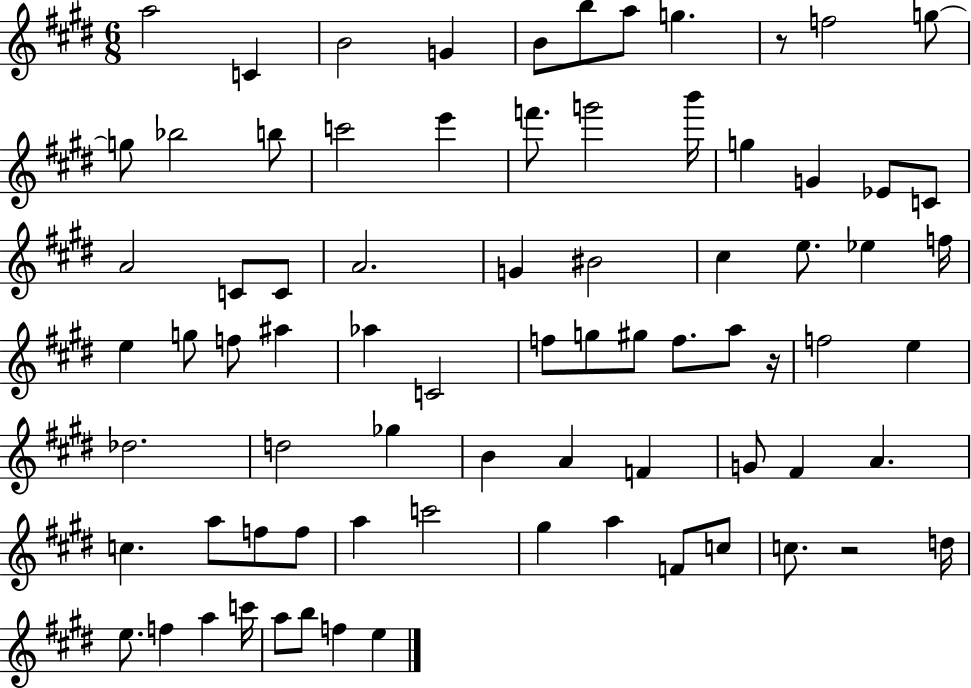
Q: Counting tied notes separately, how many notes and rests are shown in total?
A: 77